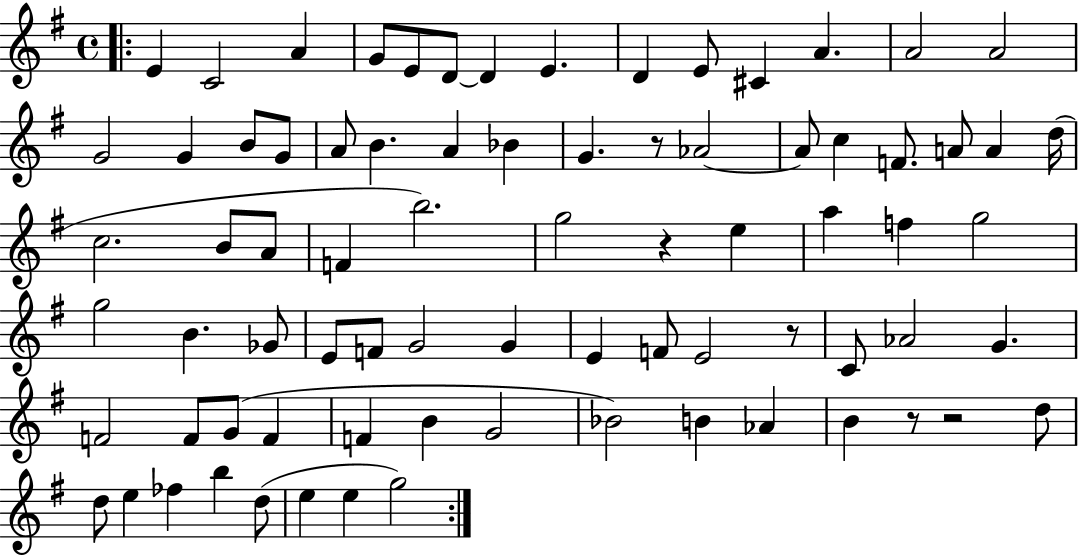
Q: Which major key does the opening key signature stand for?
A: G major